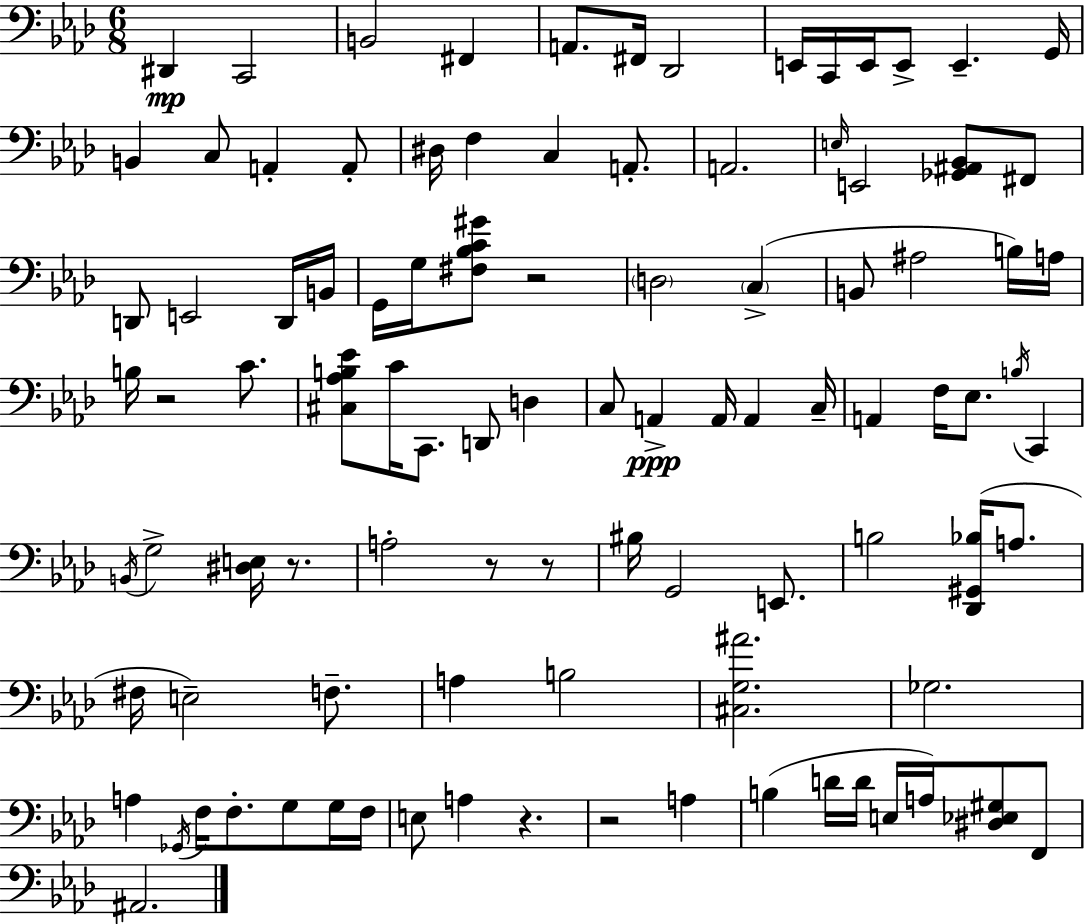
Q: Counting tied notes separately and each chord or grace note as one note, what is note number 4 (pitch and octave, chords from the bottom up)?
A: F#2